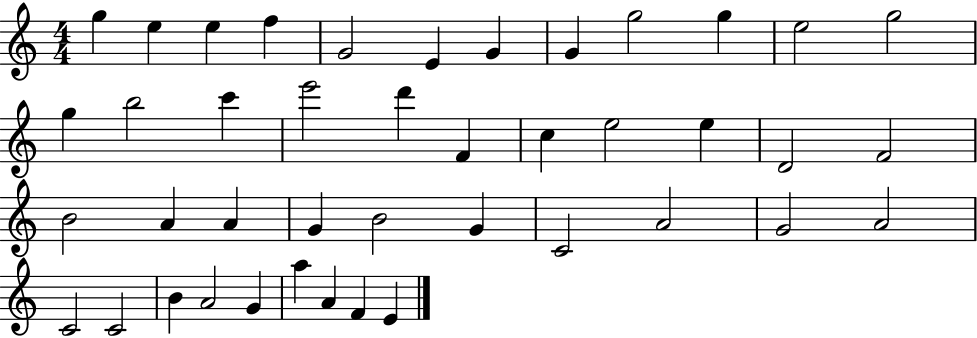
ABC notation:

X:1
T:
M:4/4
L:1/8
K:C
g2 e2 e2 f2 | G4 E2 G2 | G2 g4 g2 | e4 g4 |
g2 b4 c'2 | e'4 d'2 F2 | c2 e4 e2 | D4 F4 |
B4 A2 A2 | G2 B4 G2 | C4 A4 | G4 A4 |
C4 C4 | B2 A4 G2 | a2 A2 F2 E2 |]